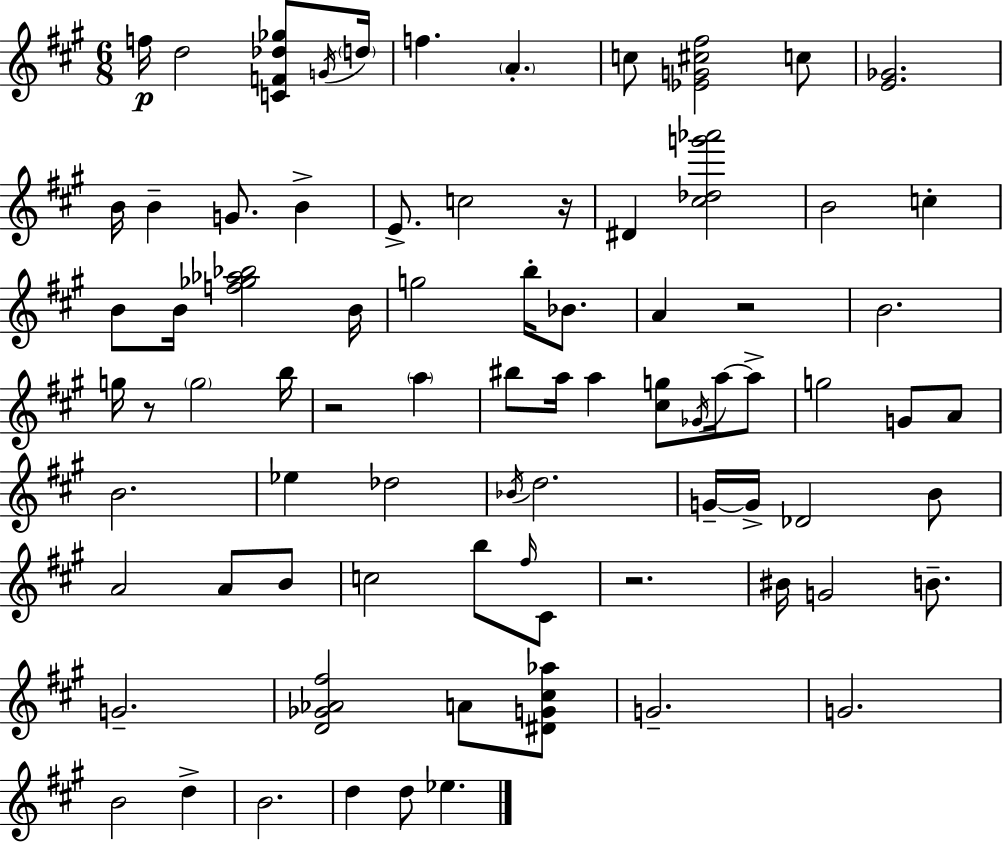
F5/s D5/h [C4,F4,Db5,Gb5]/e {G4/s} D5/s F5/q. A4/q. C5/e [Eb4,G4,C#5,F#5]/h C5/e [E4,Gb4]/h. B4/s B4/q G4/e. B4/q E4/e. C5/h R/s D#4/q [C#5,Db5,G6,Ab6]/h B4/h C5/q B4/e B4/s [F5,Gb5,Ab5,Bb5]/h B4/s G5/h B5/s Bb4/e. A4/q R/h B4/h. G5/s R/e G5/h B5/s R/h A5/q B#5/e A5/s A5/q [C#5,G5]/e {Gb4/s} A5/s A5/e G5/h G4/e A4/e B4/h. Eb5/q Db5/h {Bb4/s} D5/h. G4/s G4/s Db4/h B4/e A4/h A4/e B4/e C5/h B5/e {F#5/s} C#4/e R/h. B#4/s G4/h B4/e. G4/h. [D4,Gb4,Ab4,F#5]/h A4/e [D#4,G4,C#5,Ab5]/e G4/h. G4/h. B4/h D5/q B4/h. D5/q D5/e Eb5/q.